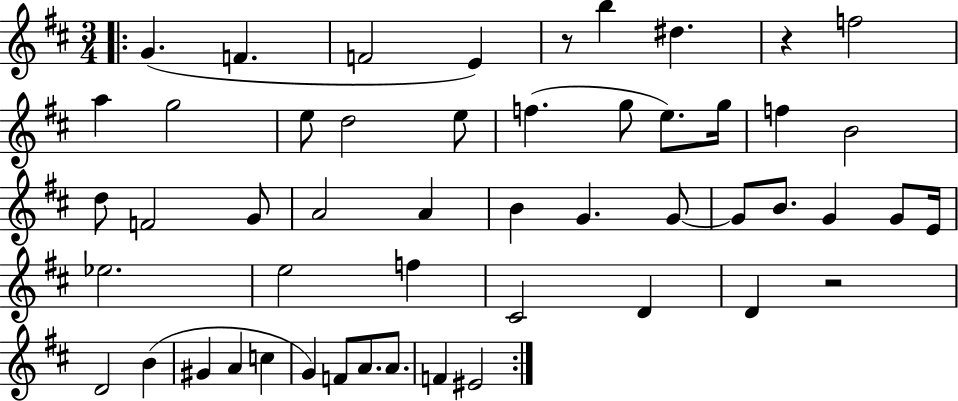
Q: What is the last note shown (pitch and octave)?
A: E#4